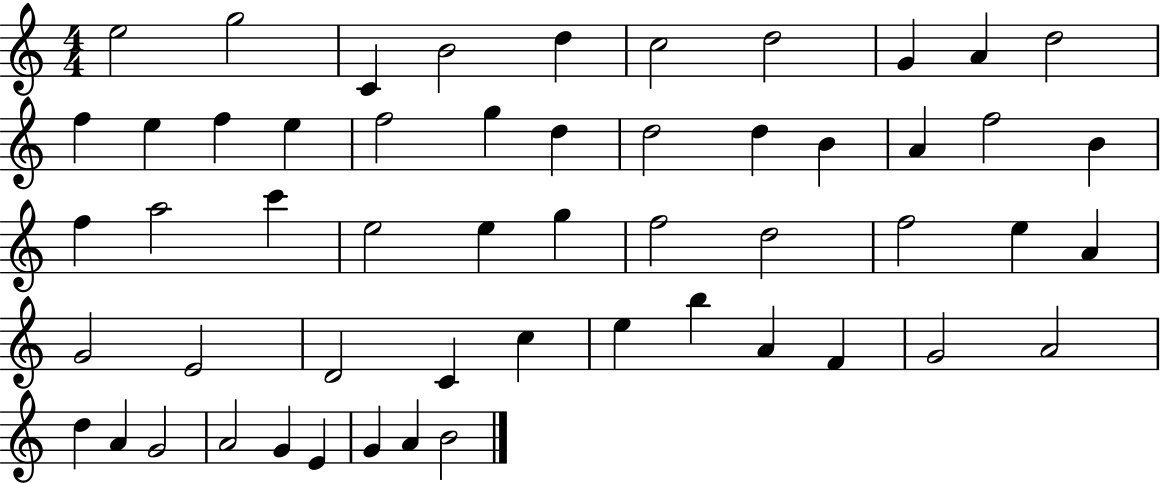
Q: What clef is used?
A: treble